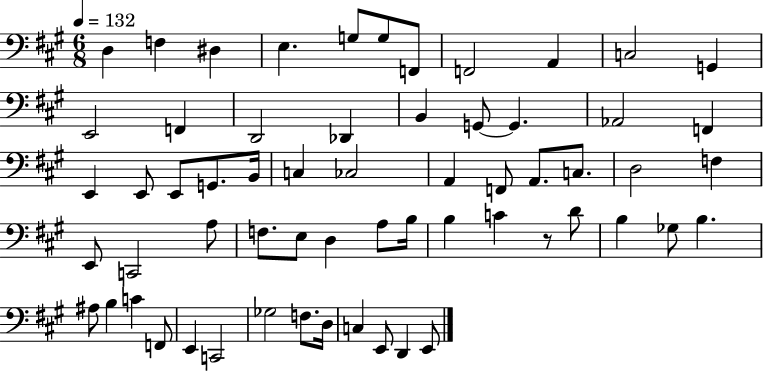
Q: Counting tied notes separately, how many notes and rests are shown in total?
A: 61